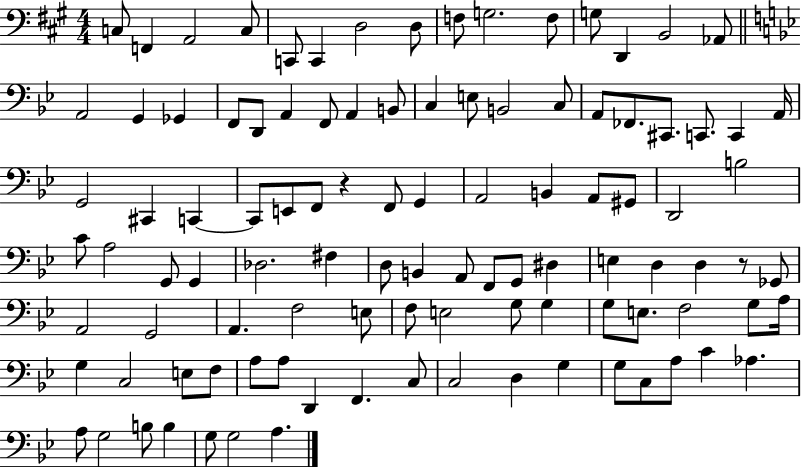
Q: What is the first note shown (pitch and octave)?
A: C3